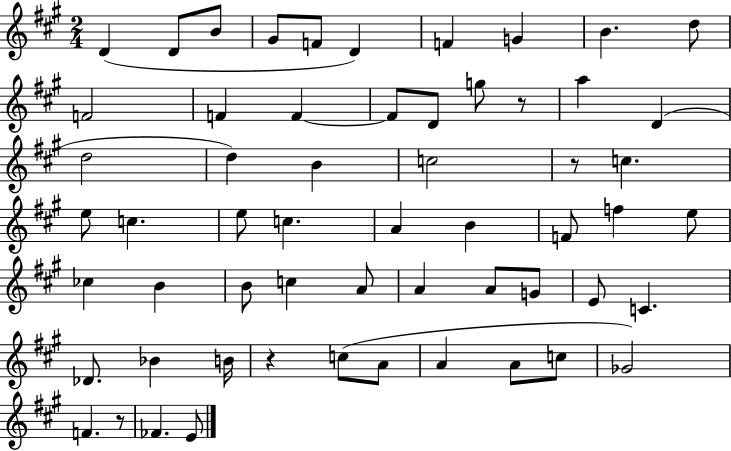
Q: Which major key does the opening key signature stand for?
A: A major